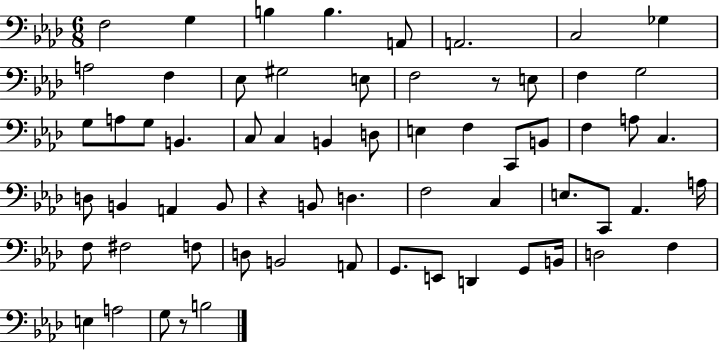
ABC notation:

X:1
T:
M:6/8
L:1/8
K:Ab clef=bass
F,4 G,2 | =B,2 =B,3 =A,, | =A,,6 | C,4 _G,2 |
=A,4 F,2 | E, ^G,4 =E, | F,4 z =E, | F,2 G,4 |
G, =A, G, =B,,3 | C, C,2 =B,,2 =D, | =E,2 F,2 C,, =B,, | F,2 =A, C,3 |
=D, =B,,2 =A,,2 =B,, | z2 =B,, =D,3 | F,4 C,2 | =E,3/2 C,, A,,3 =A,/2 |
F, ^F,4 =F, | =D, =B,,4 =A,, | G,,3/2 =E,, =D,,2 G,, =B,,/2 | =D,4 F,2 |
=E,2 =A,4 | G, z =B,4 |]